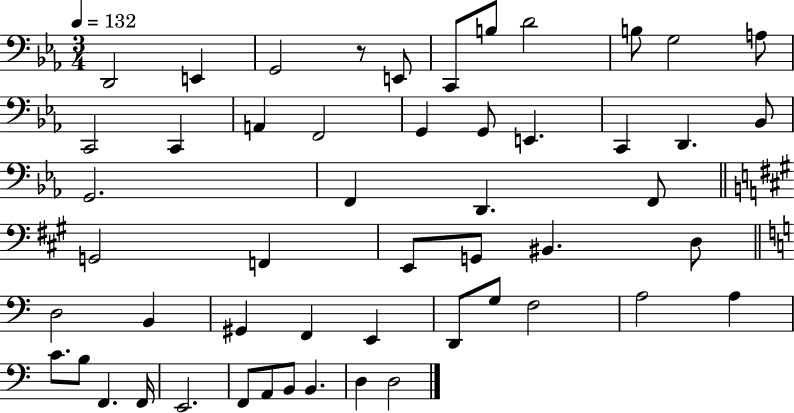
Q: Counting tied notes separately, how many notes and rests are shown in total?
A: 52